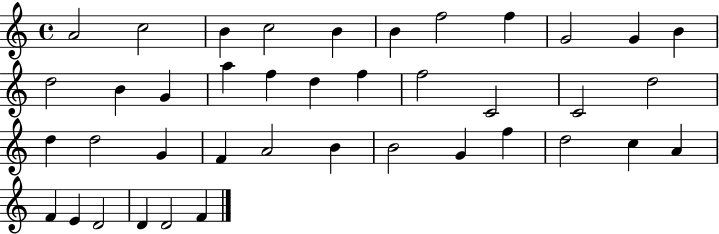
{
  \clef treble
  \time 4/4
  \defaultTimeSignature
  \key c \major
  a'2 c''2 | b'4 c''2 b'4 | b'4 f''2 f''4 | g'2 g'4 b'4 | \break d''2 b'4 g'4 | a''4 f''4 d''4 f''4 | f''2 c'2 | c'2 d''2 | \break d''4 d''2 g'4 | f'4 a'2 b'4 | b'2 g'4 f''4 | d''2 c''4 a'4 | \break f'4 e'4 d'2 | d'4 d'2 f'4 | \bar "|."
}